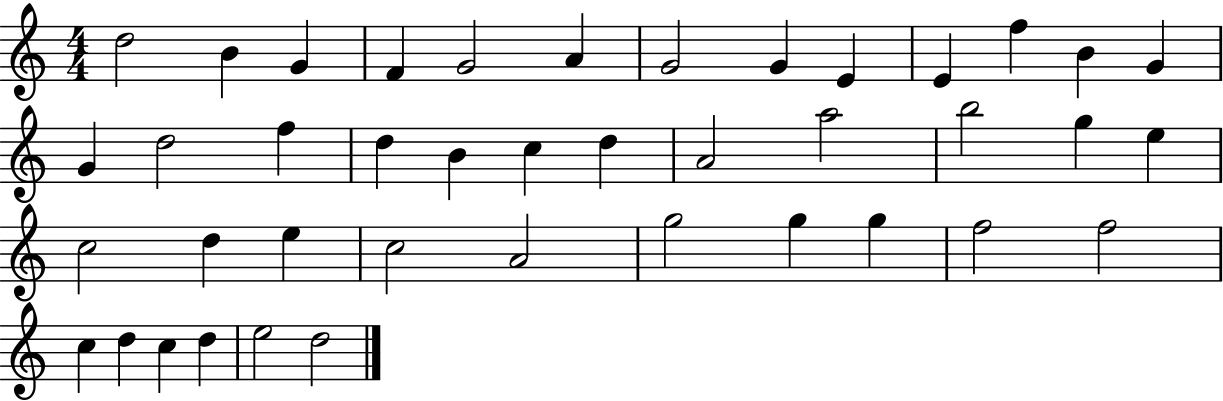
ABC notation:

X:1
T:
M:4/4
L:1/8
K:C
d4 B2 G2 | F2 G4 A2 | G4 G2 E2 | E2 f2 B2 G2 |
G2 d4 f2 | d2 B2 c2 d2 | A4 a4 | b4 g2 e2 |
c4 d2 e2 | c4 A4 | g4 g2 g2 | f4 f4 |
c2 d2 c2 d2 | e4 d4 |]